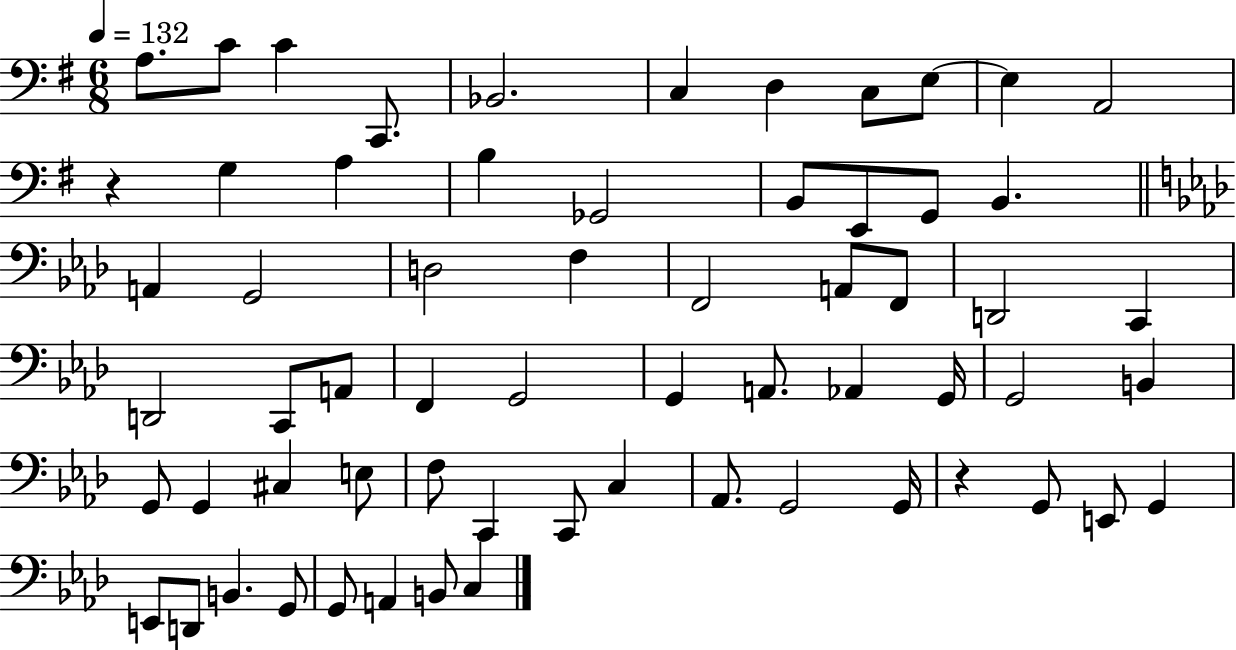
A3/e. C4/e C4/q C2/e. Bb2/h. C3/q D3/q C3/e E3/e E3/q A2/h R/q G3/q A3/q B3/q Gb2/h B2/e E2/e G2/e B2/q. A2/q G2/h D3/h F3/q F2/h A2/e F2/e D2/h C2/q D2/h C2/e A2/e F2/q G2/h G2/q A2/e. Ab2/q G2/s G2/h B2/q G2/e G2/q C#3/q E3/e F3/e C2/q C2/e C3/q Ab2/e. G2/h G2/s R/q G2/e E2/e G2/q E2/e D2/e B2/q. G2/e G2/e A2/q B2/e C3/q